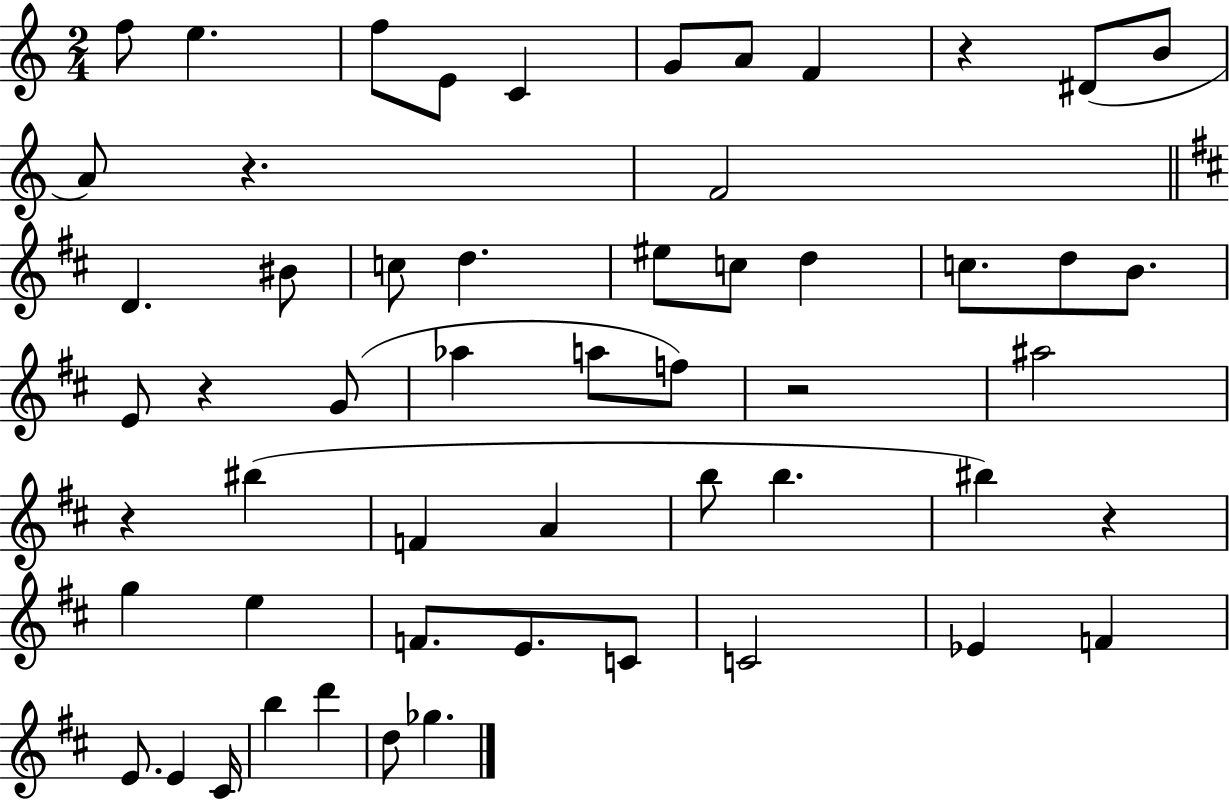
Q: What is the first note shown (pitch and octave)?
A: F5